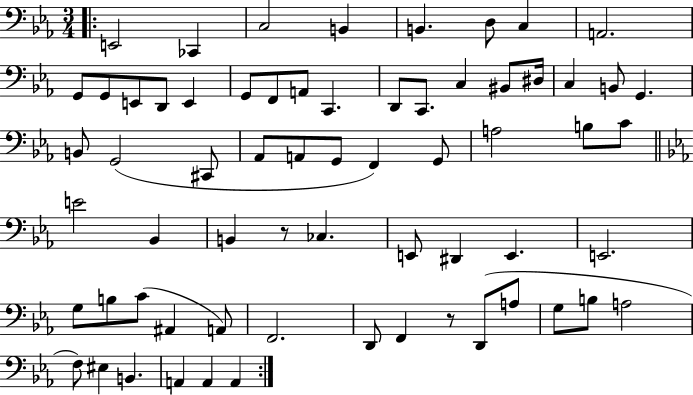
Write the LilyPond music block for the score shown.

{
  \clef bass
  \numericTimeSignature
  \time 3/4
  \key ees \major
  \repeat volta 2 { \bar ".|:" e,2 ces,4 | c2 b,4 | b,4. d8 c4 | a,2. | \break g,8 g,8 e,8 d,8 e,4 | g,8 f,8 a,8 c,4. | d,8 c,8. c4 bis,8 dis16 | c4 b,8 g,4. | \break b,8 g,2( cis,8 | aes,8 a,8 g,8 f,4) g,8 | a2 b8 c'8 | \bar "||" \break \key ees \major e'2 bes,4 | b,4 r8 ces4. | e,8 dis,4 e,4. | e,2. | \break g8 b8 c'8( ais,4 a,8) | f,2. | d,8 f,4 r8 d,8( a8 | g8 b8 a2 | \break f8) eis4 b,4. | a,4 a,4 a,4 | }
}